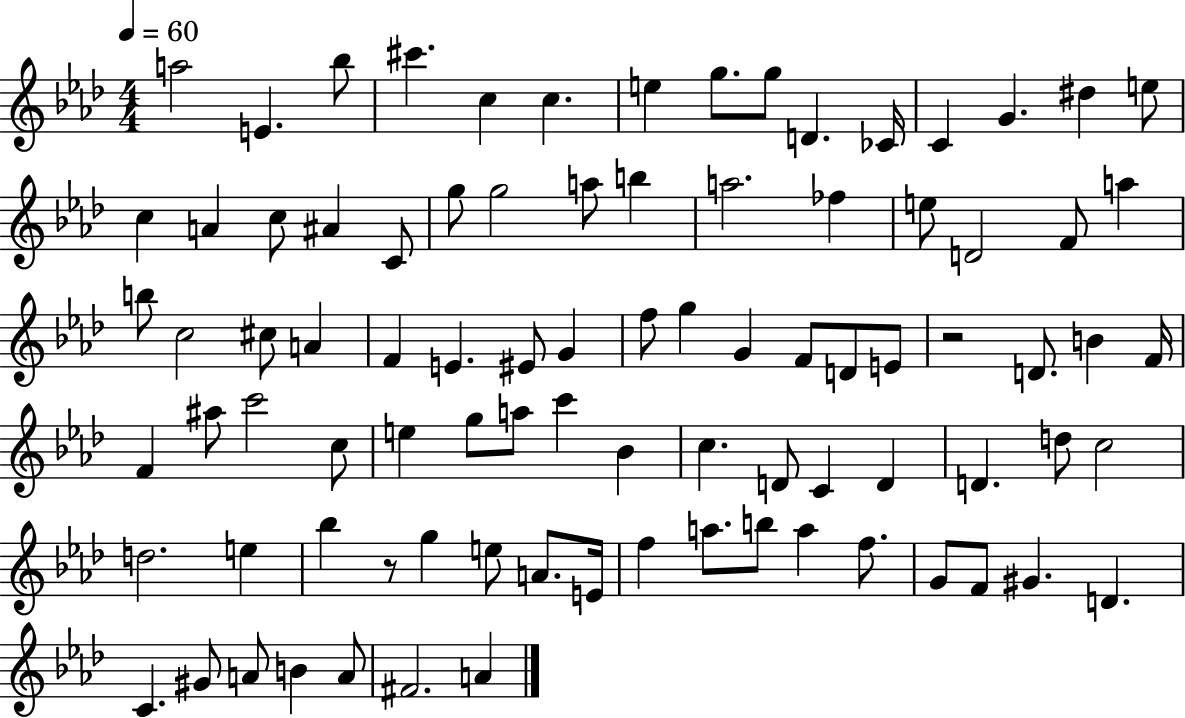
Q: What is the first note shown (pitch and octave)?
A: A5